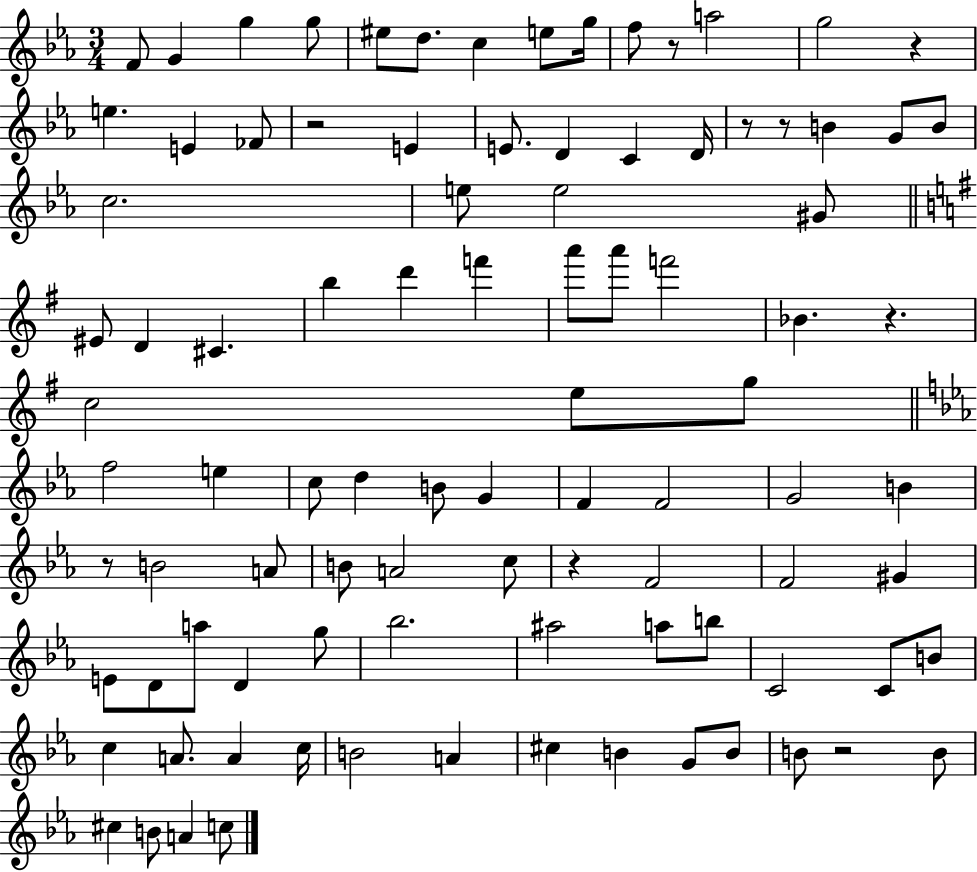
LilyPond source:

{
  \clef treble
  \numericTimeSignature
  \time 3/4
  \key ees \major
  f'8 g'4 g''4 g''8 | eis''8 d''8. c''4 e''8 g''16 | f''8 r8 a''2 | g''2 r4 | \break e''4. e'4 fes'8 | r2 e'4 | e'8. d'4 c'4 d'16 | r8 r8 b'4 g'8 b'8 | \break c''2. | e''8 e''2 gis'8 | \bar "||" \break \key g \major eis'8 d'4 cis'4. | b''4 d'''4 f'''4 | a'''8 a'''8 f'''2 | bes'4. r4. | \break c''2 e''8 g''8 | \bar "||" \break \key ees \major f''2 e''4 | c''8 d''4 b'8 g'4 | f'4 f'2 | g'2 b'4 | \break r8 b'2 a'8 | b'8 a'2 c''8 | r4 f'2 | f'2 gis'4 | \break e'8 d'8 a''8 d'4 g''8 | bes''2. | ais''2 a''8 b''8 | c'2 c'8 b'8 | \break c''4 a'8. a'4 c''16 | b'2 a'4 | cis''4 b'4 g'8 b'8 | b'8 r2 b'8 | \break cis''4 b'8 a'4 c''8 | \bar "|."
}